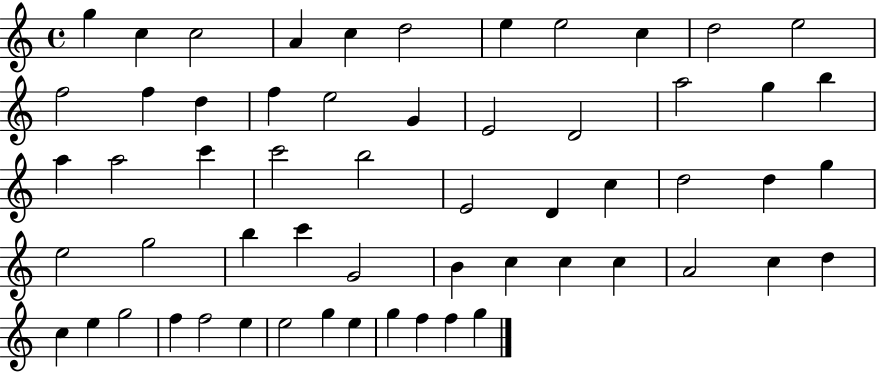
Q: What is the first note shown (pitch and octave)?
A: G5